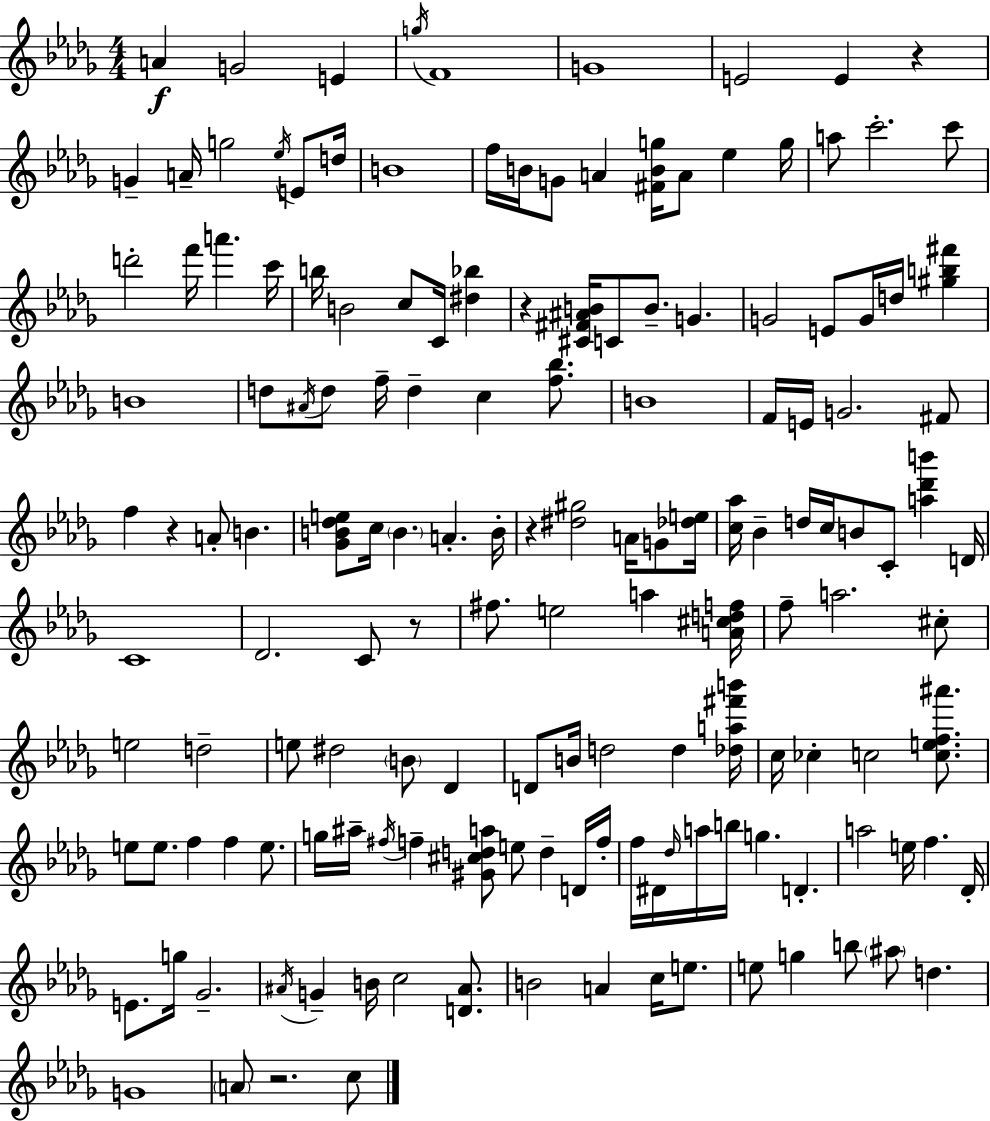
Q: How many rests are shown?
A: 6